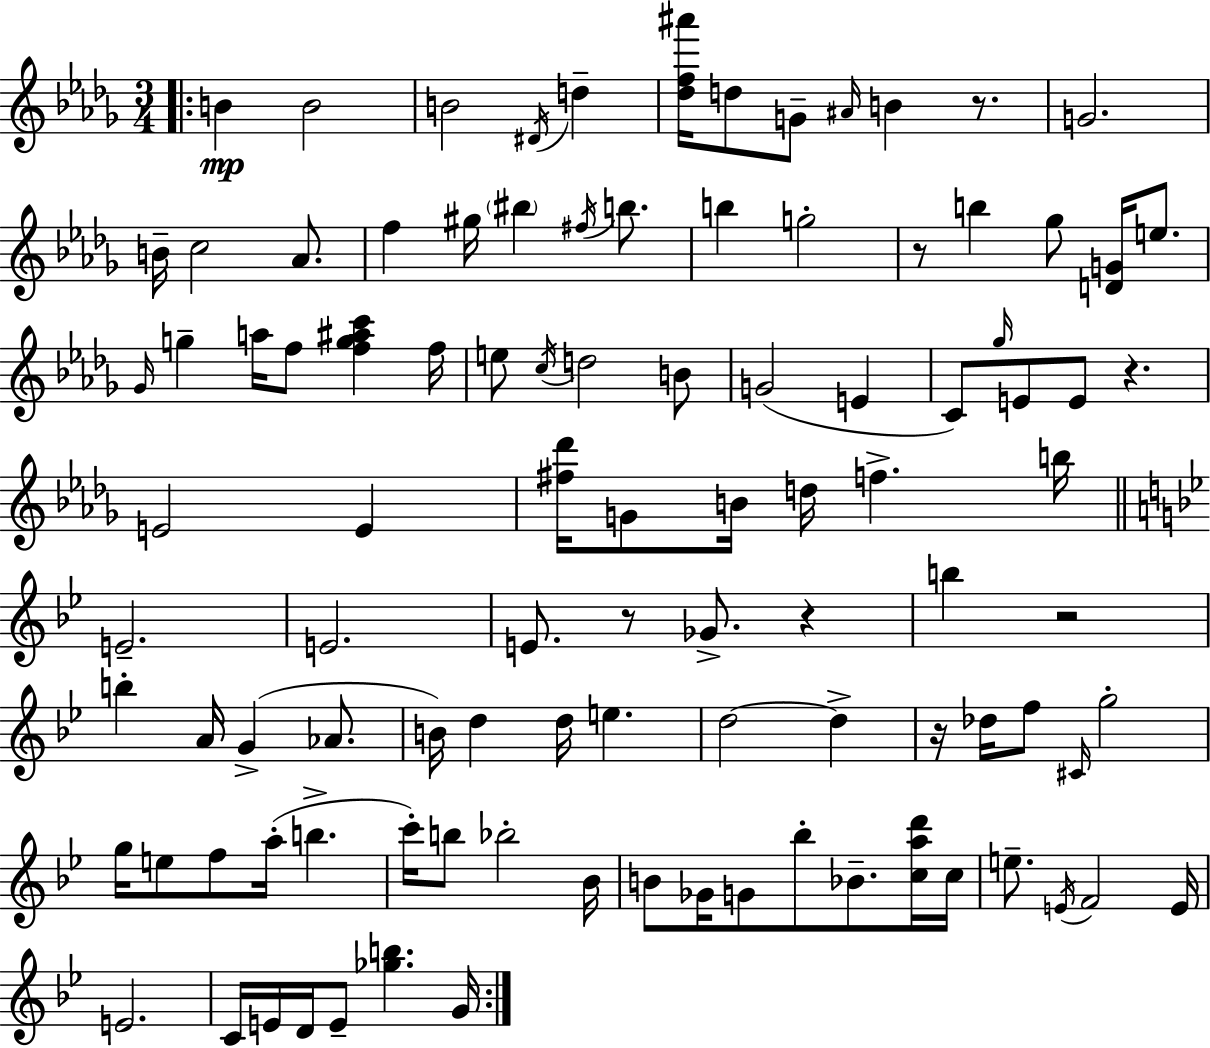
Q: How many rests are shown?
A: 7